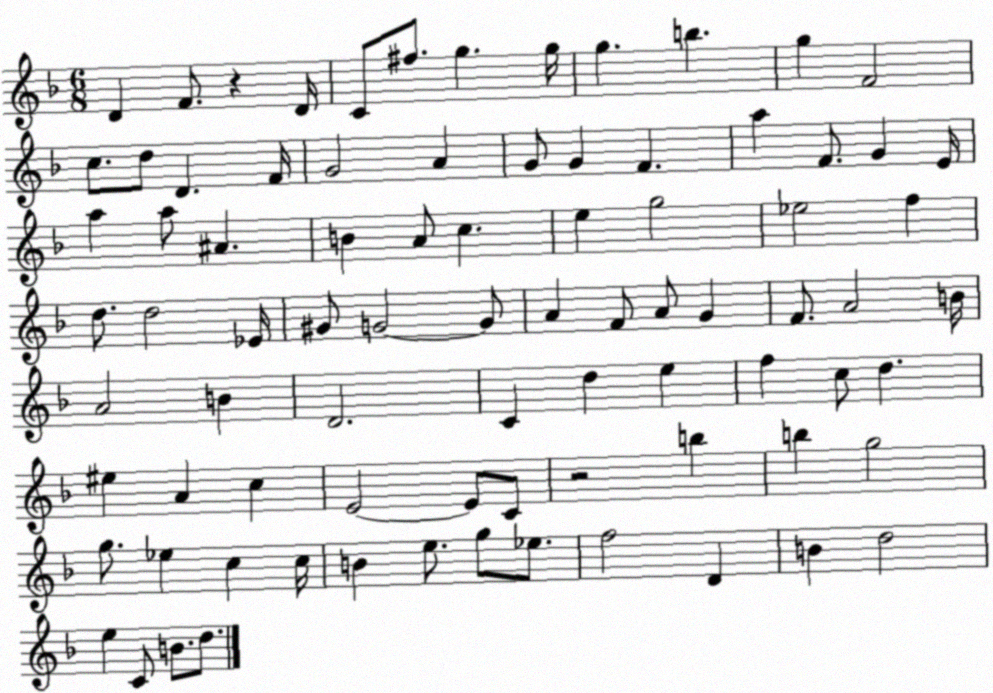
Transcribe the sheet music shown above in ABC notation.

X:1
T:
M:6/8
L:1/8
K:F
D2 F3/2 z2 D/2 | C ^f3/2 g3 g/2 | g3 =b3 | g2 F4 |
c3/2 d D3 F/2 | G4 A2 | G G2 F3 | a2 F3/2 G2 E/2 |
a2 a ^A3 | =B2 A c3 | e2 g4 | _e4 f2 |
d3/2 d4 _E/2 | ^G =G4- =G | A2 F A G2 | F3/2 A4 =B/2 |
A4 =B2 | D6 | C2 d2 e2 | f2 c d3 |
^e2 A2 c2 | E4- E C | z4 =b2 | =b2 g4 |
g3/2 _e2 c2 c/2 | =B2 e3/2 g _e3/2 | f4 D2 | =B2 d4 |
e2 C =B3/2 d3/2 |]